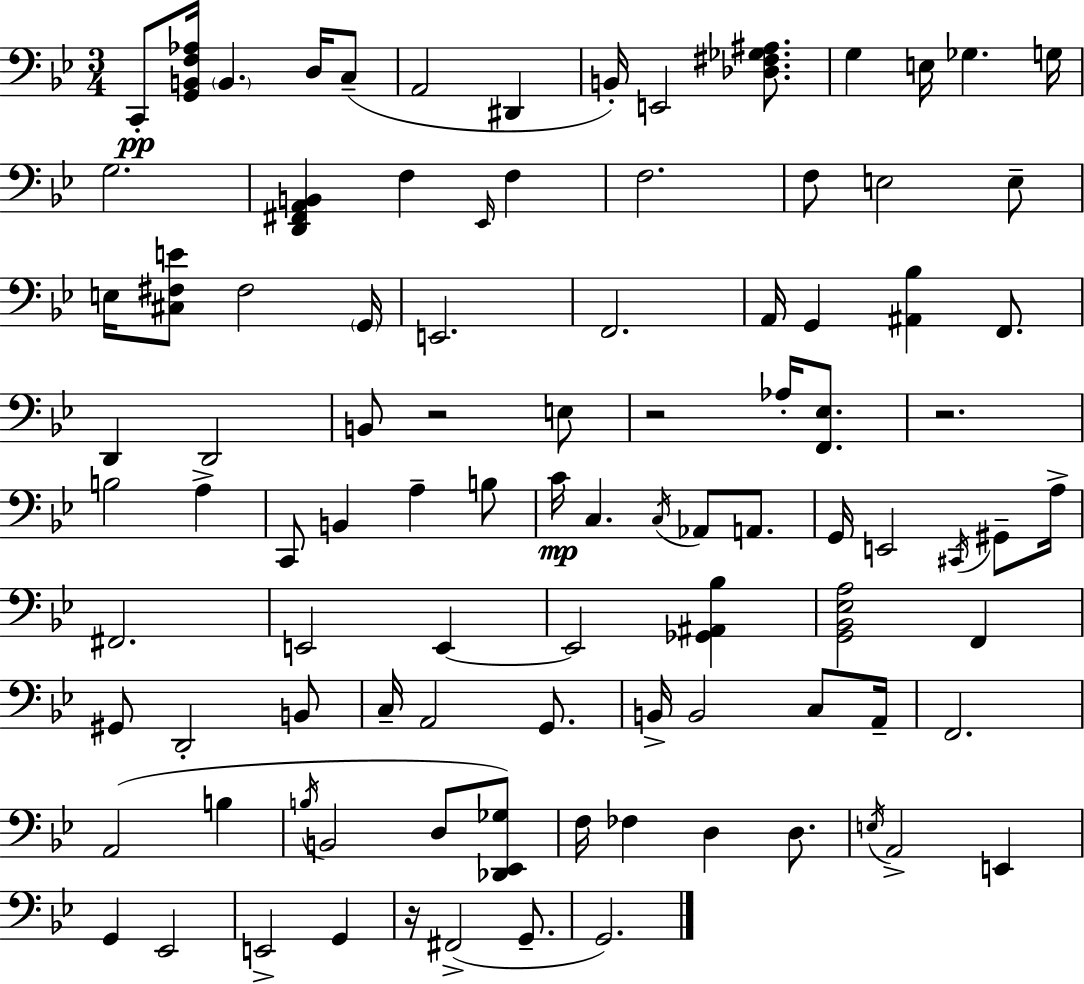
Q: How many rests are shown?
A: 4